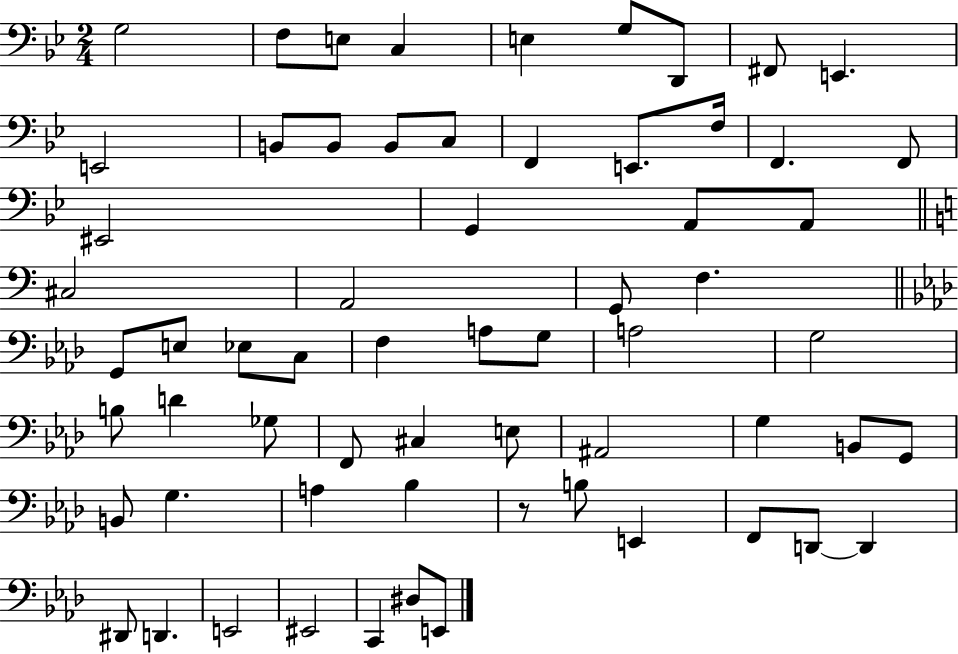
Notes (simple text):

G3/h F3/e E3/e C3/q E3/q G3/e D2/e F#2/e E2/q. E2/h B2/e B2/e B2/e C3/e F2/q E2/e. F3/s F2/q. F2/e E#2/h G2/q A2/e A2/e C#3/h A2/h G2/e F3/q. G2/e E3/e Eb3/e C3/e F3/q A3/e G3/e A3/h G3/h B3/e D4/q Gb3/e F2/e C#3/q E3/e A#2/h G3/q B2/e G2/e B2/e G3/q. A3/q Bb3/q R/e B3/e E2/q F2/e D2/e D2/q D#2/e D2/q. E2/h E#2/h C2/q D#3/e E2/e